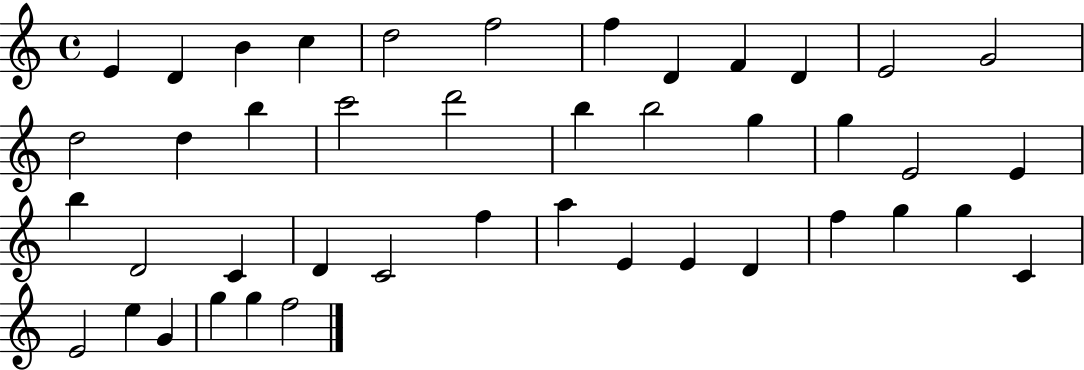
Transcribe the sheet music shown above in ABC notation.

X:1
T:
M:C
L:1/8
K:C
E2 D2 B2 c2 | d4 f4 | f2 D2 F2 D2 | E4 G4 |
d4 d2 b2 | c'4 d'4 | b2 b4 g2 | g2 E4 E2 |
b2 D4 C2 | D2 C4 f2 | a2 E2 E2 D2 | f2 g2 g2 C2 |
E4 e2 G2 | g2 g2 f4 |]